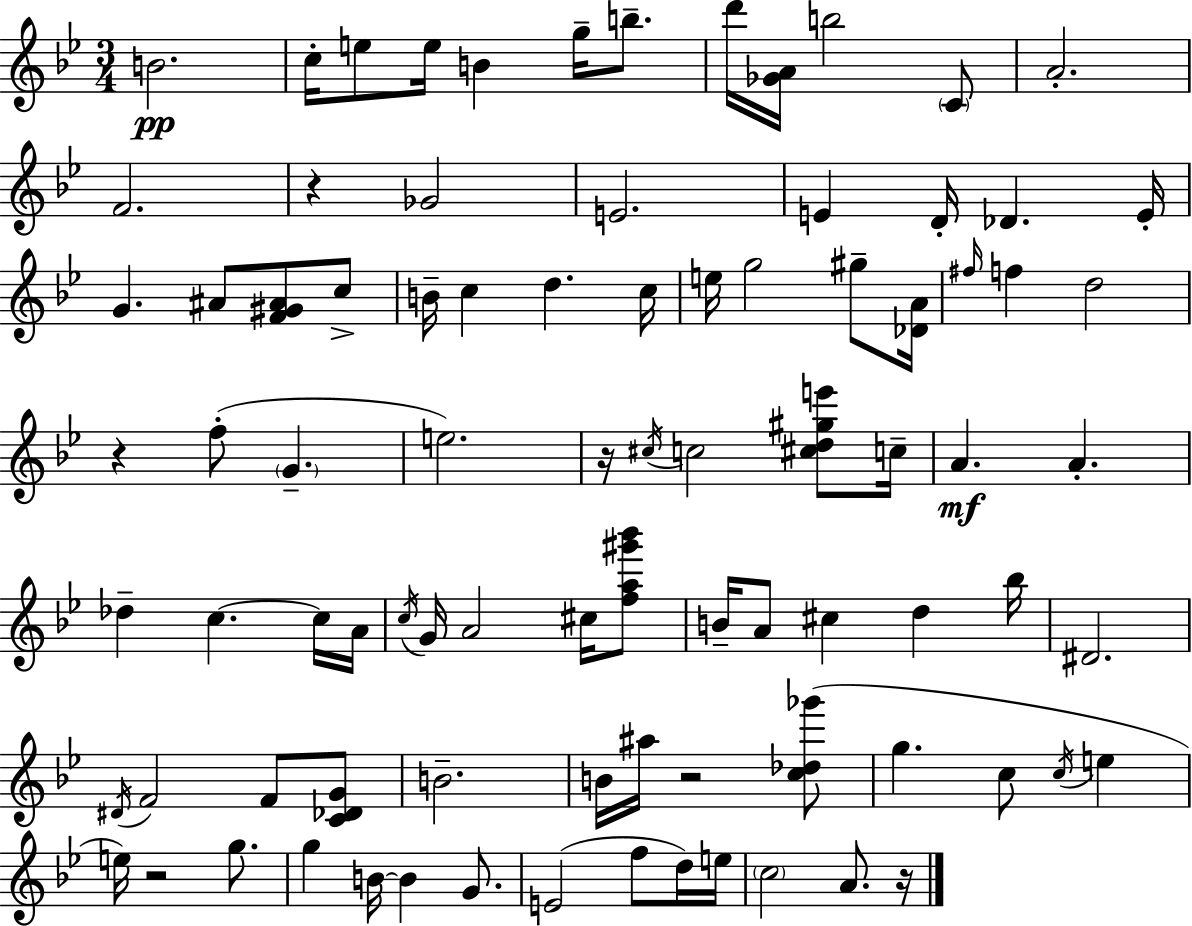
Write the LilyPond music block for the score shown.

{
  \clef treble
  \numericTimeSignature
  \time 3/4
  \key bes \major
  b'2.\pp | c''16-. e''8 e''16 b'4 g''16-- b''8.-- | d'''16 <ges' a'>16 b''2 \parenthesize c'8 | a'2.-. | \break f'2. | r4 ges'2 | e'2. | e'4 d'16-. des'4. e'16-. | \break g'4. ais'8 <f' gis' ais'>8 c''8-> | b'16-- c''4 d''4. c''16 | e''16 g''2 gis''8-- <des' a'>16 | \grace { fis''16 } f''4 d''2 | \break r4 f''8-.( \parenthesize g'4.-- | e''2.) | r16 \acciaccatura { cis''16 } c''2 <cis'' d'' gis'' e'''>8 c''16-- | a'4.\mf a'4.-. | \break des''4-- c''4.~ c''16 a'16 | \acciaccatura { c''16 } g'16 a'2 cis''16 <f'' a'' gis''' bes'''>8 | b'16-- a'8 cis''4 d''4 bes''16 | dis'2. | \break \acciaccatura { dis'16 } f'2 f'8 <c' des' g'>8 | b'2.-- | b'16 ais''16 r2 <c'' des'' ges'''>8( | g''4. c''8 \acciaccatura { c''16 } e''4 | \break e''16) r2 g''8. | g''4 b'16~ b'4 g'8. | e'2( f''8 d''16) e''16 | \parenthesize c''2 a'8. r16 | \break \bar "|."
}